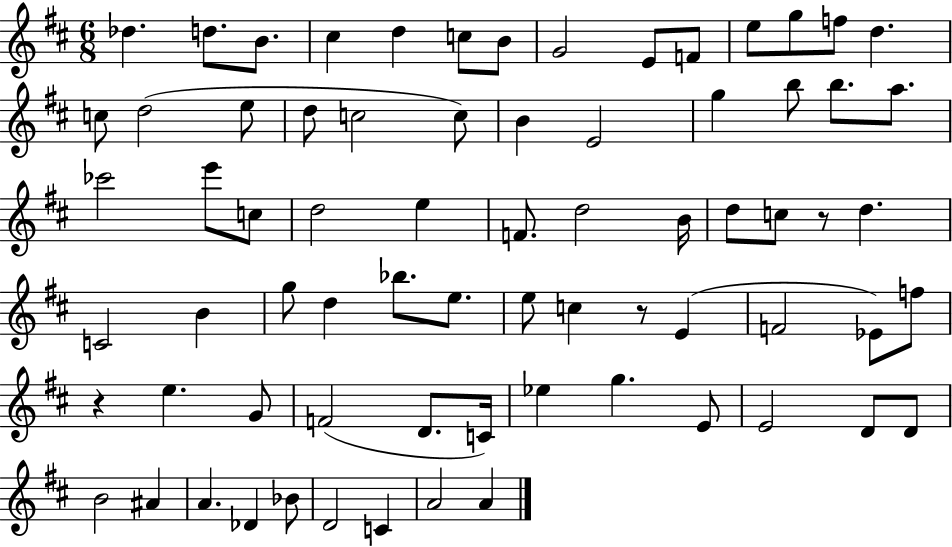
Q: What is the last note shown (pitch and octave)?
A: A4